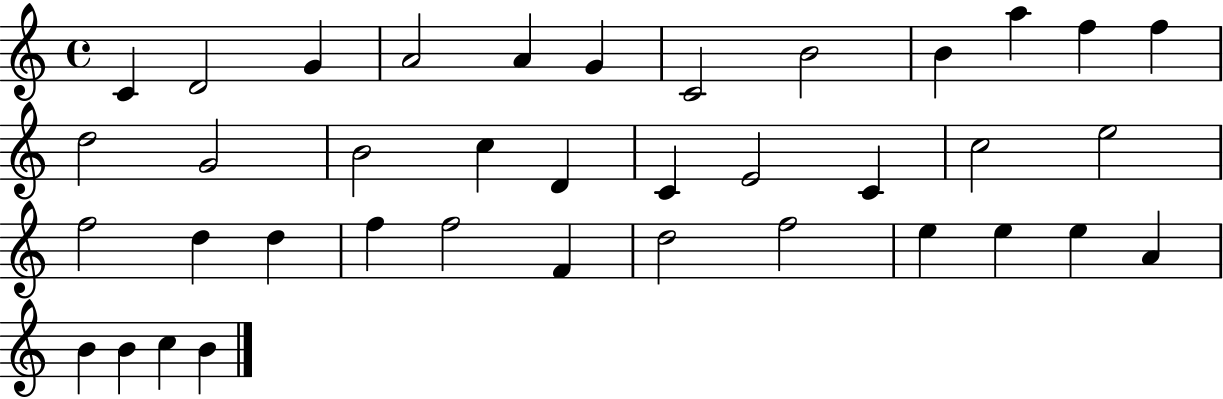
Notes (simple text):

C4/q D4/h G4/q A4/h A4/q G4/q C4/h B4/h B4/q A5/q F5/q F5/q D5/h G4/h B4/h C5/q D4/q C4/q E4/h C4/q C5/h E5/h F5/h D5/q D5/q F5/q F5/h F4/q D5/h F5/h E5/q E5/q E5/q A4/q B4/q B4/q C5/q B4/q